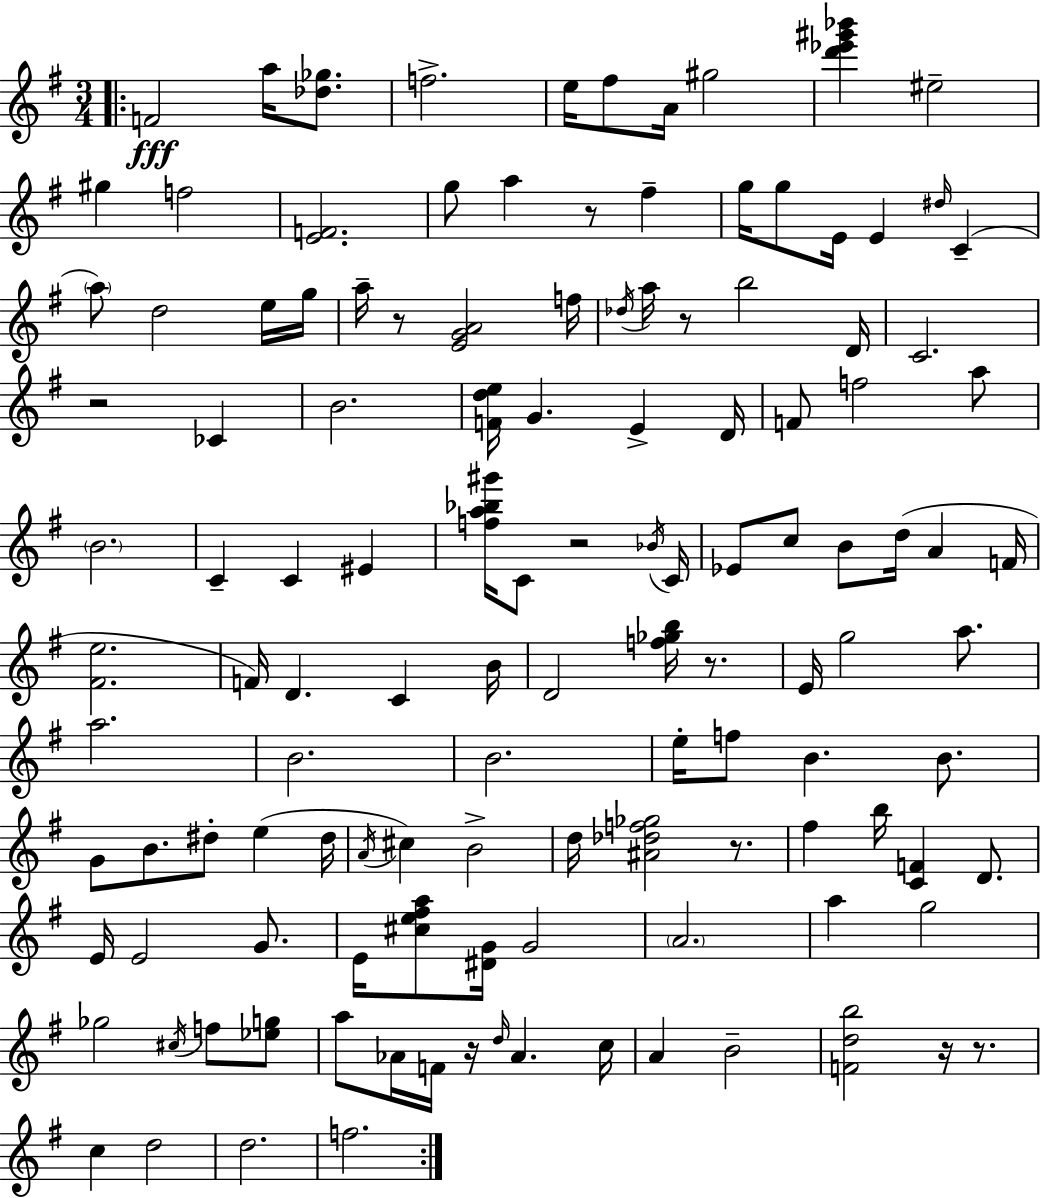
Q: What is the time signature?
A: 3/4